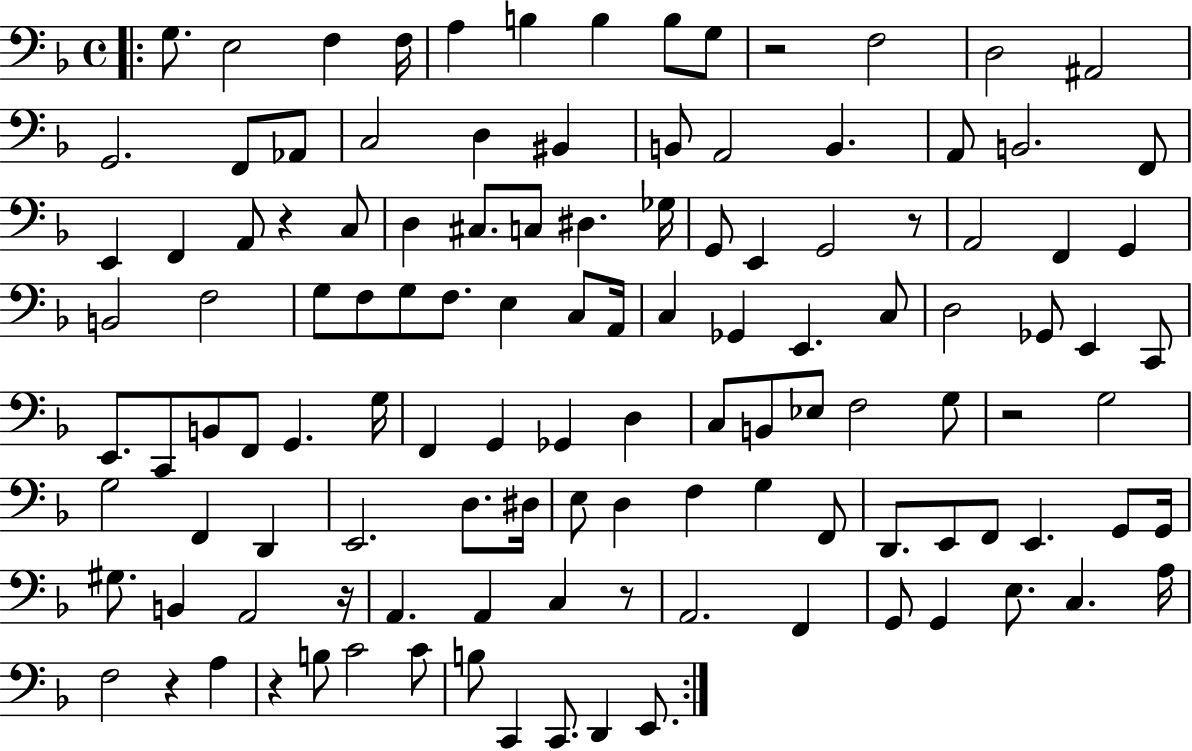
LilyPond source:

{
  \clef bass
  \time 4/4
  \defaultTimeSignature
  \key f \major
  \repeat volta 2 { \bar ".|:" g8. e2 f4 f16 | a4 b4 b4 b8 g8 | r2 f2 | d2 ais,2 | \break g,2. f,8 aes,8 | c2 d4 bis,4 | b,8 a,2 b,4. | a,8 b,2. f,8 | \break e,4 f,4 a,8 r4 c8 | d4 cis8. c8 dis4. ges16 | g,8 e,4 g,2 r8 | a,2 f,4 g,4 | \break b,2 f2 | g8 f8 g8 f8. e4 c8 a,16 | c4 ges,4 e,4. c8 | d2 ges,8 e,4 c,8 | \break e,8. c,8 b,8 f,8 g,4. g16 | f,4 g,4 ges,4 d4 | c8 b,8 ees8 f2 g8 | r2 g2 | \break g2 f,4 d,4 | e,2. d8. dis16 | e8 d4 f4 g4 f,8 | d,8. e,8 f,8 e,4. g,8 g,16 | \break gis8. b,4 a,2 r16 | a,4. a,4 c4 r8 | a,2. f,4 | g,8 g,4 e8. c4. a16 | \break f2 r4 a4 | r4 b8 c'2 c'8 | b8 c,4 c,8. d,4 e,8. | }
}